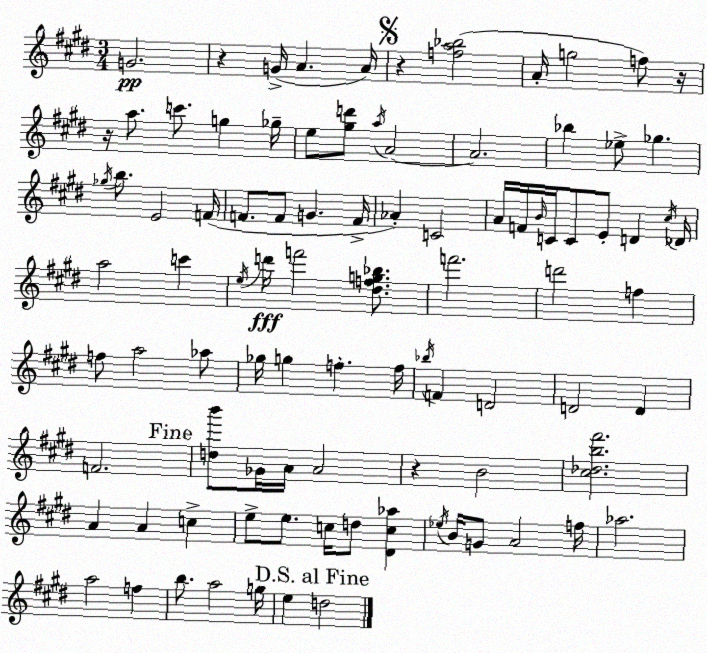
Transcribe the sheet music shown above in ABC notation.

X:1
T:
M:3/4
L:1/8
K:E
!pp!=G6 | z2 (!accent!=G/2 A3 A/2) !segno!| z2 ([=fa_b]4 | .A/2 =g4 =f) z/2 |
z/2 a3/2 =c'3/2 =g2 !tenuto!_g/2 | e [g=d'] {/a/2} A4- | A6 | _b2 !accent!_e _g3 |
{/_g/2} b3/2 E4 (=F/2 | =F3/2 =F =G3 !accent!=F/2 | ._A2) =C4 | A/2 =F/2 {B/2} =C/2 =C .E =D2 {/^c/2} _D/2 |
a4 =c'2 | {/e/2} !fff!=d'/2 =f'4 [^d=f=g_b]3/2 | =f'6 | =d'4 =f2 |
=f a4 _a | _g/2 =g2 .=f3 =f/2 | {/_b/2} =F2 =D4 | =D4 =D2 |
=F6 "^Fine"| [=db'] _G/2 A/2 A4 | z2 B4 | [c_dbf']6 |
A2 A2 !accent!=c2 | !accent!e e3/2 =c/2 =d [^D=c_a]2 | {/_e/2} B/2 =G A4 =f/2 | _a6 |
a4 =f2 | b3/2 a4 =g/2 | e2 =d4 "^D.S. al Fine"|]